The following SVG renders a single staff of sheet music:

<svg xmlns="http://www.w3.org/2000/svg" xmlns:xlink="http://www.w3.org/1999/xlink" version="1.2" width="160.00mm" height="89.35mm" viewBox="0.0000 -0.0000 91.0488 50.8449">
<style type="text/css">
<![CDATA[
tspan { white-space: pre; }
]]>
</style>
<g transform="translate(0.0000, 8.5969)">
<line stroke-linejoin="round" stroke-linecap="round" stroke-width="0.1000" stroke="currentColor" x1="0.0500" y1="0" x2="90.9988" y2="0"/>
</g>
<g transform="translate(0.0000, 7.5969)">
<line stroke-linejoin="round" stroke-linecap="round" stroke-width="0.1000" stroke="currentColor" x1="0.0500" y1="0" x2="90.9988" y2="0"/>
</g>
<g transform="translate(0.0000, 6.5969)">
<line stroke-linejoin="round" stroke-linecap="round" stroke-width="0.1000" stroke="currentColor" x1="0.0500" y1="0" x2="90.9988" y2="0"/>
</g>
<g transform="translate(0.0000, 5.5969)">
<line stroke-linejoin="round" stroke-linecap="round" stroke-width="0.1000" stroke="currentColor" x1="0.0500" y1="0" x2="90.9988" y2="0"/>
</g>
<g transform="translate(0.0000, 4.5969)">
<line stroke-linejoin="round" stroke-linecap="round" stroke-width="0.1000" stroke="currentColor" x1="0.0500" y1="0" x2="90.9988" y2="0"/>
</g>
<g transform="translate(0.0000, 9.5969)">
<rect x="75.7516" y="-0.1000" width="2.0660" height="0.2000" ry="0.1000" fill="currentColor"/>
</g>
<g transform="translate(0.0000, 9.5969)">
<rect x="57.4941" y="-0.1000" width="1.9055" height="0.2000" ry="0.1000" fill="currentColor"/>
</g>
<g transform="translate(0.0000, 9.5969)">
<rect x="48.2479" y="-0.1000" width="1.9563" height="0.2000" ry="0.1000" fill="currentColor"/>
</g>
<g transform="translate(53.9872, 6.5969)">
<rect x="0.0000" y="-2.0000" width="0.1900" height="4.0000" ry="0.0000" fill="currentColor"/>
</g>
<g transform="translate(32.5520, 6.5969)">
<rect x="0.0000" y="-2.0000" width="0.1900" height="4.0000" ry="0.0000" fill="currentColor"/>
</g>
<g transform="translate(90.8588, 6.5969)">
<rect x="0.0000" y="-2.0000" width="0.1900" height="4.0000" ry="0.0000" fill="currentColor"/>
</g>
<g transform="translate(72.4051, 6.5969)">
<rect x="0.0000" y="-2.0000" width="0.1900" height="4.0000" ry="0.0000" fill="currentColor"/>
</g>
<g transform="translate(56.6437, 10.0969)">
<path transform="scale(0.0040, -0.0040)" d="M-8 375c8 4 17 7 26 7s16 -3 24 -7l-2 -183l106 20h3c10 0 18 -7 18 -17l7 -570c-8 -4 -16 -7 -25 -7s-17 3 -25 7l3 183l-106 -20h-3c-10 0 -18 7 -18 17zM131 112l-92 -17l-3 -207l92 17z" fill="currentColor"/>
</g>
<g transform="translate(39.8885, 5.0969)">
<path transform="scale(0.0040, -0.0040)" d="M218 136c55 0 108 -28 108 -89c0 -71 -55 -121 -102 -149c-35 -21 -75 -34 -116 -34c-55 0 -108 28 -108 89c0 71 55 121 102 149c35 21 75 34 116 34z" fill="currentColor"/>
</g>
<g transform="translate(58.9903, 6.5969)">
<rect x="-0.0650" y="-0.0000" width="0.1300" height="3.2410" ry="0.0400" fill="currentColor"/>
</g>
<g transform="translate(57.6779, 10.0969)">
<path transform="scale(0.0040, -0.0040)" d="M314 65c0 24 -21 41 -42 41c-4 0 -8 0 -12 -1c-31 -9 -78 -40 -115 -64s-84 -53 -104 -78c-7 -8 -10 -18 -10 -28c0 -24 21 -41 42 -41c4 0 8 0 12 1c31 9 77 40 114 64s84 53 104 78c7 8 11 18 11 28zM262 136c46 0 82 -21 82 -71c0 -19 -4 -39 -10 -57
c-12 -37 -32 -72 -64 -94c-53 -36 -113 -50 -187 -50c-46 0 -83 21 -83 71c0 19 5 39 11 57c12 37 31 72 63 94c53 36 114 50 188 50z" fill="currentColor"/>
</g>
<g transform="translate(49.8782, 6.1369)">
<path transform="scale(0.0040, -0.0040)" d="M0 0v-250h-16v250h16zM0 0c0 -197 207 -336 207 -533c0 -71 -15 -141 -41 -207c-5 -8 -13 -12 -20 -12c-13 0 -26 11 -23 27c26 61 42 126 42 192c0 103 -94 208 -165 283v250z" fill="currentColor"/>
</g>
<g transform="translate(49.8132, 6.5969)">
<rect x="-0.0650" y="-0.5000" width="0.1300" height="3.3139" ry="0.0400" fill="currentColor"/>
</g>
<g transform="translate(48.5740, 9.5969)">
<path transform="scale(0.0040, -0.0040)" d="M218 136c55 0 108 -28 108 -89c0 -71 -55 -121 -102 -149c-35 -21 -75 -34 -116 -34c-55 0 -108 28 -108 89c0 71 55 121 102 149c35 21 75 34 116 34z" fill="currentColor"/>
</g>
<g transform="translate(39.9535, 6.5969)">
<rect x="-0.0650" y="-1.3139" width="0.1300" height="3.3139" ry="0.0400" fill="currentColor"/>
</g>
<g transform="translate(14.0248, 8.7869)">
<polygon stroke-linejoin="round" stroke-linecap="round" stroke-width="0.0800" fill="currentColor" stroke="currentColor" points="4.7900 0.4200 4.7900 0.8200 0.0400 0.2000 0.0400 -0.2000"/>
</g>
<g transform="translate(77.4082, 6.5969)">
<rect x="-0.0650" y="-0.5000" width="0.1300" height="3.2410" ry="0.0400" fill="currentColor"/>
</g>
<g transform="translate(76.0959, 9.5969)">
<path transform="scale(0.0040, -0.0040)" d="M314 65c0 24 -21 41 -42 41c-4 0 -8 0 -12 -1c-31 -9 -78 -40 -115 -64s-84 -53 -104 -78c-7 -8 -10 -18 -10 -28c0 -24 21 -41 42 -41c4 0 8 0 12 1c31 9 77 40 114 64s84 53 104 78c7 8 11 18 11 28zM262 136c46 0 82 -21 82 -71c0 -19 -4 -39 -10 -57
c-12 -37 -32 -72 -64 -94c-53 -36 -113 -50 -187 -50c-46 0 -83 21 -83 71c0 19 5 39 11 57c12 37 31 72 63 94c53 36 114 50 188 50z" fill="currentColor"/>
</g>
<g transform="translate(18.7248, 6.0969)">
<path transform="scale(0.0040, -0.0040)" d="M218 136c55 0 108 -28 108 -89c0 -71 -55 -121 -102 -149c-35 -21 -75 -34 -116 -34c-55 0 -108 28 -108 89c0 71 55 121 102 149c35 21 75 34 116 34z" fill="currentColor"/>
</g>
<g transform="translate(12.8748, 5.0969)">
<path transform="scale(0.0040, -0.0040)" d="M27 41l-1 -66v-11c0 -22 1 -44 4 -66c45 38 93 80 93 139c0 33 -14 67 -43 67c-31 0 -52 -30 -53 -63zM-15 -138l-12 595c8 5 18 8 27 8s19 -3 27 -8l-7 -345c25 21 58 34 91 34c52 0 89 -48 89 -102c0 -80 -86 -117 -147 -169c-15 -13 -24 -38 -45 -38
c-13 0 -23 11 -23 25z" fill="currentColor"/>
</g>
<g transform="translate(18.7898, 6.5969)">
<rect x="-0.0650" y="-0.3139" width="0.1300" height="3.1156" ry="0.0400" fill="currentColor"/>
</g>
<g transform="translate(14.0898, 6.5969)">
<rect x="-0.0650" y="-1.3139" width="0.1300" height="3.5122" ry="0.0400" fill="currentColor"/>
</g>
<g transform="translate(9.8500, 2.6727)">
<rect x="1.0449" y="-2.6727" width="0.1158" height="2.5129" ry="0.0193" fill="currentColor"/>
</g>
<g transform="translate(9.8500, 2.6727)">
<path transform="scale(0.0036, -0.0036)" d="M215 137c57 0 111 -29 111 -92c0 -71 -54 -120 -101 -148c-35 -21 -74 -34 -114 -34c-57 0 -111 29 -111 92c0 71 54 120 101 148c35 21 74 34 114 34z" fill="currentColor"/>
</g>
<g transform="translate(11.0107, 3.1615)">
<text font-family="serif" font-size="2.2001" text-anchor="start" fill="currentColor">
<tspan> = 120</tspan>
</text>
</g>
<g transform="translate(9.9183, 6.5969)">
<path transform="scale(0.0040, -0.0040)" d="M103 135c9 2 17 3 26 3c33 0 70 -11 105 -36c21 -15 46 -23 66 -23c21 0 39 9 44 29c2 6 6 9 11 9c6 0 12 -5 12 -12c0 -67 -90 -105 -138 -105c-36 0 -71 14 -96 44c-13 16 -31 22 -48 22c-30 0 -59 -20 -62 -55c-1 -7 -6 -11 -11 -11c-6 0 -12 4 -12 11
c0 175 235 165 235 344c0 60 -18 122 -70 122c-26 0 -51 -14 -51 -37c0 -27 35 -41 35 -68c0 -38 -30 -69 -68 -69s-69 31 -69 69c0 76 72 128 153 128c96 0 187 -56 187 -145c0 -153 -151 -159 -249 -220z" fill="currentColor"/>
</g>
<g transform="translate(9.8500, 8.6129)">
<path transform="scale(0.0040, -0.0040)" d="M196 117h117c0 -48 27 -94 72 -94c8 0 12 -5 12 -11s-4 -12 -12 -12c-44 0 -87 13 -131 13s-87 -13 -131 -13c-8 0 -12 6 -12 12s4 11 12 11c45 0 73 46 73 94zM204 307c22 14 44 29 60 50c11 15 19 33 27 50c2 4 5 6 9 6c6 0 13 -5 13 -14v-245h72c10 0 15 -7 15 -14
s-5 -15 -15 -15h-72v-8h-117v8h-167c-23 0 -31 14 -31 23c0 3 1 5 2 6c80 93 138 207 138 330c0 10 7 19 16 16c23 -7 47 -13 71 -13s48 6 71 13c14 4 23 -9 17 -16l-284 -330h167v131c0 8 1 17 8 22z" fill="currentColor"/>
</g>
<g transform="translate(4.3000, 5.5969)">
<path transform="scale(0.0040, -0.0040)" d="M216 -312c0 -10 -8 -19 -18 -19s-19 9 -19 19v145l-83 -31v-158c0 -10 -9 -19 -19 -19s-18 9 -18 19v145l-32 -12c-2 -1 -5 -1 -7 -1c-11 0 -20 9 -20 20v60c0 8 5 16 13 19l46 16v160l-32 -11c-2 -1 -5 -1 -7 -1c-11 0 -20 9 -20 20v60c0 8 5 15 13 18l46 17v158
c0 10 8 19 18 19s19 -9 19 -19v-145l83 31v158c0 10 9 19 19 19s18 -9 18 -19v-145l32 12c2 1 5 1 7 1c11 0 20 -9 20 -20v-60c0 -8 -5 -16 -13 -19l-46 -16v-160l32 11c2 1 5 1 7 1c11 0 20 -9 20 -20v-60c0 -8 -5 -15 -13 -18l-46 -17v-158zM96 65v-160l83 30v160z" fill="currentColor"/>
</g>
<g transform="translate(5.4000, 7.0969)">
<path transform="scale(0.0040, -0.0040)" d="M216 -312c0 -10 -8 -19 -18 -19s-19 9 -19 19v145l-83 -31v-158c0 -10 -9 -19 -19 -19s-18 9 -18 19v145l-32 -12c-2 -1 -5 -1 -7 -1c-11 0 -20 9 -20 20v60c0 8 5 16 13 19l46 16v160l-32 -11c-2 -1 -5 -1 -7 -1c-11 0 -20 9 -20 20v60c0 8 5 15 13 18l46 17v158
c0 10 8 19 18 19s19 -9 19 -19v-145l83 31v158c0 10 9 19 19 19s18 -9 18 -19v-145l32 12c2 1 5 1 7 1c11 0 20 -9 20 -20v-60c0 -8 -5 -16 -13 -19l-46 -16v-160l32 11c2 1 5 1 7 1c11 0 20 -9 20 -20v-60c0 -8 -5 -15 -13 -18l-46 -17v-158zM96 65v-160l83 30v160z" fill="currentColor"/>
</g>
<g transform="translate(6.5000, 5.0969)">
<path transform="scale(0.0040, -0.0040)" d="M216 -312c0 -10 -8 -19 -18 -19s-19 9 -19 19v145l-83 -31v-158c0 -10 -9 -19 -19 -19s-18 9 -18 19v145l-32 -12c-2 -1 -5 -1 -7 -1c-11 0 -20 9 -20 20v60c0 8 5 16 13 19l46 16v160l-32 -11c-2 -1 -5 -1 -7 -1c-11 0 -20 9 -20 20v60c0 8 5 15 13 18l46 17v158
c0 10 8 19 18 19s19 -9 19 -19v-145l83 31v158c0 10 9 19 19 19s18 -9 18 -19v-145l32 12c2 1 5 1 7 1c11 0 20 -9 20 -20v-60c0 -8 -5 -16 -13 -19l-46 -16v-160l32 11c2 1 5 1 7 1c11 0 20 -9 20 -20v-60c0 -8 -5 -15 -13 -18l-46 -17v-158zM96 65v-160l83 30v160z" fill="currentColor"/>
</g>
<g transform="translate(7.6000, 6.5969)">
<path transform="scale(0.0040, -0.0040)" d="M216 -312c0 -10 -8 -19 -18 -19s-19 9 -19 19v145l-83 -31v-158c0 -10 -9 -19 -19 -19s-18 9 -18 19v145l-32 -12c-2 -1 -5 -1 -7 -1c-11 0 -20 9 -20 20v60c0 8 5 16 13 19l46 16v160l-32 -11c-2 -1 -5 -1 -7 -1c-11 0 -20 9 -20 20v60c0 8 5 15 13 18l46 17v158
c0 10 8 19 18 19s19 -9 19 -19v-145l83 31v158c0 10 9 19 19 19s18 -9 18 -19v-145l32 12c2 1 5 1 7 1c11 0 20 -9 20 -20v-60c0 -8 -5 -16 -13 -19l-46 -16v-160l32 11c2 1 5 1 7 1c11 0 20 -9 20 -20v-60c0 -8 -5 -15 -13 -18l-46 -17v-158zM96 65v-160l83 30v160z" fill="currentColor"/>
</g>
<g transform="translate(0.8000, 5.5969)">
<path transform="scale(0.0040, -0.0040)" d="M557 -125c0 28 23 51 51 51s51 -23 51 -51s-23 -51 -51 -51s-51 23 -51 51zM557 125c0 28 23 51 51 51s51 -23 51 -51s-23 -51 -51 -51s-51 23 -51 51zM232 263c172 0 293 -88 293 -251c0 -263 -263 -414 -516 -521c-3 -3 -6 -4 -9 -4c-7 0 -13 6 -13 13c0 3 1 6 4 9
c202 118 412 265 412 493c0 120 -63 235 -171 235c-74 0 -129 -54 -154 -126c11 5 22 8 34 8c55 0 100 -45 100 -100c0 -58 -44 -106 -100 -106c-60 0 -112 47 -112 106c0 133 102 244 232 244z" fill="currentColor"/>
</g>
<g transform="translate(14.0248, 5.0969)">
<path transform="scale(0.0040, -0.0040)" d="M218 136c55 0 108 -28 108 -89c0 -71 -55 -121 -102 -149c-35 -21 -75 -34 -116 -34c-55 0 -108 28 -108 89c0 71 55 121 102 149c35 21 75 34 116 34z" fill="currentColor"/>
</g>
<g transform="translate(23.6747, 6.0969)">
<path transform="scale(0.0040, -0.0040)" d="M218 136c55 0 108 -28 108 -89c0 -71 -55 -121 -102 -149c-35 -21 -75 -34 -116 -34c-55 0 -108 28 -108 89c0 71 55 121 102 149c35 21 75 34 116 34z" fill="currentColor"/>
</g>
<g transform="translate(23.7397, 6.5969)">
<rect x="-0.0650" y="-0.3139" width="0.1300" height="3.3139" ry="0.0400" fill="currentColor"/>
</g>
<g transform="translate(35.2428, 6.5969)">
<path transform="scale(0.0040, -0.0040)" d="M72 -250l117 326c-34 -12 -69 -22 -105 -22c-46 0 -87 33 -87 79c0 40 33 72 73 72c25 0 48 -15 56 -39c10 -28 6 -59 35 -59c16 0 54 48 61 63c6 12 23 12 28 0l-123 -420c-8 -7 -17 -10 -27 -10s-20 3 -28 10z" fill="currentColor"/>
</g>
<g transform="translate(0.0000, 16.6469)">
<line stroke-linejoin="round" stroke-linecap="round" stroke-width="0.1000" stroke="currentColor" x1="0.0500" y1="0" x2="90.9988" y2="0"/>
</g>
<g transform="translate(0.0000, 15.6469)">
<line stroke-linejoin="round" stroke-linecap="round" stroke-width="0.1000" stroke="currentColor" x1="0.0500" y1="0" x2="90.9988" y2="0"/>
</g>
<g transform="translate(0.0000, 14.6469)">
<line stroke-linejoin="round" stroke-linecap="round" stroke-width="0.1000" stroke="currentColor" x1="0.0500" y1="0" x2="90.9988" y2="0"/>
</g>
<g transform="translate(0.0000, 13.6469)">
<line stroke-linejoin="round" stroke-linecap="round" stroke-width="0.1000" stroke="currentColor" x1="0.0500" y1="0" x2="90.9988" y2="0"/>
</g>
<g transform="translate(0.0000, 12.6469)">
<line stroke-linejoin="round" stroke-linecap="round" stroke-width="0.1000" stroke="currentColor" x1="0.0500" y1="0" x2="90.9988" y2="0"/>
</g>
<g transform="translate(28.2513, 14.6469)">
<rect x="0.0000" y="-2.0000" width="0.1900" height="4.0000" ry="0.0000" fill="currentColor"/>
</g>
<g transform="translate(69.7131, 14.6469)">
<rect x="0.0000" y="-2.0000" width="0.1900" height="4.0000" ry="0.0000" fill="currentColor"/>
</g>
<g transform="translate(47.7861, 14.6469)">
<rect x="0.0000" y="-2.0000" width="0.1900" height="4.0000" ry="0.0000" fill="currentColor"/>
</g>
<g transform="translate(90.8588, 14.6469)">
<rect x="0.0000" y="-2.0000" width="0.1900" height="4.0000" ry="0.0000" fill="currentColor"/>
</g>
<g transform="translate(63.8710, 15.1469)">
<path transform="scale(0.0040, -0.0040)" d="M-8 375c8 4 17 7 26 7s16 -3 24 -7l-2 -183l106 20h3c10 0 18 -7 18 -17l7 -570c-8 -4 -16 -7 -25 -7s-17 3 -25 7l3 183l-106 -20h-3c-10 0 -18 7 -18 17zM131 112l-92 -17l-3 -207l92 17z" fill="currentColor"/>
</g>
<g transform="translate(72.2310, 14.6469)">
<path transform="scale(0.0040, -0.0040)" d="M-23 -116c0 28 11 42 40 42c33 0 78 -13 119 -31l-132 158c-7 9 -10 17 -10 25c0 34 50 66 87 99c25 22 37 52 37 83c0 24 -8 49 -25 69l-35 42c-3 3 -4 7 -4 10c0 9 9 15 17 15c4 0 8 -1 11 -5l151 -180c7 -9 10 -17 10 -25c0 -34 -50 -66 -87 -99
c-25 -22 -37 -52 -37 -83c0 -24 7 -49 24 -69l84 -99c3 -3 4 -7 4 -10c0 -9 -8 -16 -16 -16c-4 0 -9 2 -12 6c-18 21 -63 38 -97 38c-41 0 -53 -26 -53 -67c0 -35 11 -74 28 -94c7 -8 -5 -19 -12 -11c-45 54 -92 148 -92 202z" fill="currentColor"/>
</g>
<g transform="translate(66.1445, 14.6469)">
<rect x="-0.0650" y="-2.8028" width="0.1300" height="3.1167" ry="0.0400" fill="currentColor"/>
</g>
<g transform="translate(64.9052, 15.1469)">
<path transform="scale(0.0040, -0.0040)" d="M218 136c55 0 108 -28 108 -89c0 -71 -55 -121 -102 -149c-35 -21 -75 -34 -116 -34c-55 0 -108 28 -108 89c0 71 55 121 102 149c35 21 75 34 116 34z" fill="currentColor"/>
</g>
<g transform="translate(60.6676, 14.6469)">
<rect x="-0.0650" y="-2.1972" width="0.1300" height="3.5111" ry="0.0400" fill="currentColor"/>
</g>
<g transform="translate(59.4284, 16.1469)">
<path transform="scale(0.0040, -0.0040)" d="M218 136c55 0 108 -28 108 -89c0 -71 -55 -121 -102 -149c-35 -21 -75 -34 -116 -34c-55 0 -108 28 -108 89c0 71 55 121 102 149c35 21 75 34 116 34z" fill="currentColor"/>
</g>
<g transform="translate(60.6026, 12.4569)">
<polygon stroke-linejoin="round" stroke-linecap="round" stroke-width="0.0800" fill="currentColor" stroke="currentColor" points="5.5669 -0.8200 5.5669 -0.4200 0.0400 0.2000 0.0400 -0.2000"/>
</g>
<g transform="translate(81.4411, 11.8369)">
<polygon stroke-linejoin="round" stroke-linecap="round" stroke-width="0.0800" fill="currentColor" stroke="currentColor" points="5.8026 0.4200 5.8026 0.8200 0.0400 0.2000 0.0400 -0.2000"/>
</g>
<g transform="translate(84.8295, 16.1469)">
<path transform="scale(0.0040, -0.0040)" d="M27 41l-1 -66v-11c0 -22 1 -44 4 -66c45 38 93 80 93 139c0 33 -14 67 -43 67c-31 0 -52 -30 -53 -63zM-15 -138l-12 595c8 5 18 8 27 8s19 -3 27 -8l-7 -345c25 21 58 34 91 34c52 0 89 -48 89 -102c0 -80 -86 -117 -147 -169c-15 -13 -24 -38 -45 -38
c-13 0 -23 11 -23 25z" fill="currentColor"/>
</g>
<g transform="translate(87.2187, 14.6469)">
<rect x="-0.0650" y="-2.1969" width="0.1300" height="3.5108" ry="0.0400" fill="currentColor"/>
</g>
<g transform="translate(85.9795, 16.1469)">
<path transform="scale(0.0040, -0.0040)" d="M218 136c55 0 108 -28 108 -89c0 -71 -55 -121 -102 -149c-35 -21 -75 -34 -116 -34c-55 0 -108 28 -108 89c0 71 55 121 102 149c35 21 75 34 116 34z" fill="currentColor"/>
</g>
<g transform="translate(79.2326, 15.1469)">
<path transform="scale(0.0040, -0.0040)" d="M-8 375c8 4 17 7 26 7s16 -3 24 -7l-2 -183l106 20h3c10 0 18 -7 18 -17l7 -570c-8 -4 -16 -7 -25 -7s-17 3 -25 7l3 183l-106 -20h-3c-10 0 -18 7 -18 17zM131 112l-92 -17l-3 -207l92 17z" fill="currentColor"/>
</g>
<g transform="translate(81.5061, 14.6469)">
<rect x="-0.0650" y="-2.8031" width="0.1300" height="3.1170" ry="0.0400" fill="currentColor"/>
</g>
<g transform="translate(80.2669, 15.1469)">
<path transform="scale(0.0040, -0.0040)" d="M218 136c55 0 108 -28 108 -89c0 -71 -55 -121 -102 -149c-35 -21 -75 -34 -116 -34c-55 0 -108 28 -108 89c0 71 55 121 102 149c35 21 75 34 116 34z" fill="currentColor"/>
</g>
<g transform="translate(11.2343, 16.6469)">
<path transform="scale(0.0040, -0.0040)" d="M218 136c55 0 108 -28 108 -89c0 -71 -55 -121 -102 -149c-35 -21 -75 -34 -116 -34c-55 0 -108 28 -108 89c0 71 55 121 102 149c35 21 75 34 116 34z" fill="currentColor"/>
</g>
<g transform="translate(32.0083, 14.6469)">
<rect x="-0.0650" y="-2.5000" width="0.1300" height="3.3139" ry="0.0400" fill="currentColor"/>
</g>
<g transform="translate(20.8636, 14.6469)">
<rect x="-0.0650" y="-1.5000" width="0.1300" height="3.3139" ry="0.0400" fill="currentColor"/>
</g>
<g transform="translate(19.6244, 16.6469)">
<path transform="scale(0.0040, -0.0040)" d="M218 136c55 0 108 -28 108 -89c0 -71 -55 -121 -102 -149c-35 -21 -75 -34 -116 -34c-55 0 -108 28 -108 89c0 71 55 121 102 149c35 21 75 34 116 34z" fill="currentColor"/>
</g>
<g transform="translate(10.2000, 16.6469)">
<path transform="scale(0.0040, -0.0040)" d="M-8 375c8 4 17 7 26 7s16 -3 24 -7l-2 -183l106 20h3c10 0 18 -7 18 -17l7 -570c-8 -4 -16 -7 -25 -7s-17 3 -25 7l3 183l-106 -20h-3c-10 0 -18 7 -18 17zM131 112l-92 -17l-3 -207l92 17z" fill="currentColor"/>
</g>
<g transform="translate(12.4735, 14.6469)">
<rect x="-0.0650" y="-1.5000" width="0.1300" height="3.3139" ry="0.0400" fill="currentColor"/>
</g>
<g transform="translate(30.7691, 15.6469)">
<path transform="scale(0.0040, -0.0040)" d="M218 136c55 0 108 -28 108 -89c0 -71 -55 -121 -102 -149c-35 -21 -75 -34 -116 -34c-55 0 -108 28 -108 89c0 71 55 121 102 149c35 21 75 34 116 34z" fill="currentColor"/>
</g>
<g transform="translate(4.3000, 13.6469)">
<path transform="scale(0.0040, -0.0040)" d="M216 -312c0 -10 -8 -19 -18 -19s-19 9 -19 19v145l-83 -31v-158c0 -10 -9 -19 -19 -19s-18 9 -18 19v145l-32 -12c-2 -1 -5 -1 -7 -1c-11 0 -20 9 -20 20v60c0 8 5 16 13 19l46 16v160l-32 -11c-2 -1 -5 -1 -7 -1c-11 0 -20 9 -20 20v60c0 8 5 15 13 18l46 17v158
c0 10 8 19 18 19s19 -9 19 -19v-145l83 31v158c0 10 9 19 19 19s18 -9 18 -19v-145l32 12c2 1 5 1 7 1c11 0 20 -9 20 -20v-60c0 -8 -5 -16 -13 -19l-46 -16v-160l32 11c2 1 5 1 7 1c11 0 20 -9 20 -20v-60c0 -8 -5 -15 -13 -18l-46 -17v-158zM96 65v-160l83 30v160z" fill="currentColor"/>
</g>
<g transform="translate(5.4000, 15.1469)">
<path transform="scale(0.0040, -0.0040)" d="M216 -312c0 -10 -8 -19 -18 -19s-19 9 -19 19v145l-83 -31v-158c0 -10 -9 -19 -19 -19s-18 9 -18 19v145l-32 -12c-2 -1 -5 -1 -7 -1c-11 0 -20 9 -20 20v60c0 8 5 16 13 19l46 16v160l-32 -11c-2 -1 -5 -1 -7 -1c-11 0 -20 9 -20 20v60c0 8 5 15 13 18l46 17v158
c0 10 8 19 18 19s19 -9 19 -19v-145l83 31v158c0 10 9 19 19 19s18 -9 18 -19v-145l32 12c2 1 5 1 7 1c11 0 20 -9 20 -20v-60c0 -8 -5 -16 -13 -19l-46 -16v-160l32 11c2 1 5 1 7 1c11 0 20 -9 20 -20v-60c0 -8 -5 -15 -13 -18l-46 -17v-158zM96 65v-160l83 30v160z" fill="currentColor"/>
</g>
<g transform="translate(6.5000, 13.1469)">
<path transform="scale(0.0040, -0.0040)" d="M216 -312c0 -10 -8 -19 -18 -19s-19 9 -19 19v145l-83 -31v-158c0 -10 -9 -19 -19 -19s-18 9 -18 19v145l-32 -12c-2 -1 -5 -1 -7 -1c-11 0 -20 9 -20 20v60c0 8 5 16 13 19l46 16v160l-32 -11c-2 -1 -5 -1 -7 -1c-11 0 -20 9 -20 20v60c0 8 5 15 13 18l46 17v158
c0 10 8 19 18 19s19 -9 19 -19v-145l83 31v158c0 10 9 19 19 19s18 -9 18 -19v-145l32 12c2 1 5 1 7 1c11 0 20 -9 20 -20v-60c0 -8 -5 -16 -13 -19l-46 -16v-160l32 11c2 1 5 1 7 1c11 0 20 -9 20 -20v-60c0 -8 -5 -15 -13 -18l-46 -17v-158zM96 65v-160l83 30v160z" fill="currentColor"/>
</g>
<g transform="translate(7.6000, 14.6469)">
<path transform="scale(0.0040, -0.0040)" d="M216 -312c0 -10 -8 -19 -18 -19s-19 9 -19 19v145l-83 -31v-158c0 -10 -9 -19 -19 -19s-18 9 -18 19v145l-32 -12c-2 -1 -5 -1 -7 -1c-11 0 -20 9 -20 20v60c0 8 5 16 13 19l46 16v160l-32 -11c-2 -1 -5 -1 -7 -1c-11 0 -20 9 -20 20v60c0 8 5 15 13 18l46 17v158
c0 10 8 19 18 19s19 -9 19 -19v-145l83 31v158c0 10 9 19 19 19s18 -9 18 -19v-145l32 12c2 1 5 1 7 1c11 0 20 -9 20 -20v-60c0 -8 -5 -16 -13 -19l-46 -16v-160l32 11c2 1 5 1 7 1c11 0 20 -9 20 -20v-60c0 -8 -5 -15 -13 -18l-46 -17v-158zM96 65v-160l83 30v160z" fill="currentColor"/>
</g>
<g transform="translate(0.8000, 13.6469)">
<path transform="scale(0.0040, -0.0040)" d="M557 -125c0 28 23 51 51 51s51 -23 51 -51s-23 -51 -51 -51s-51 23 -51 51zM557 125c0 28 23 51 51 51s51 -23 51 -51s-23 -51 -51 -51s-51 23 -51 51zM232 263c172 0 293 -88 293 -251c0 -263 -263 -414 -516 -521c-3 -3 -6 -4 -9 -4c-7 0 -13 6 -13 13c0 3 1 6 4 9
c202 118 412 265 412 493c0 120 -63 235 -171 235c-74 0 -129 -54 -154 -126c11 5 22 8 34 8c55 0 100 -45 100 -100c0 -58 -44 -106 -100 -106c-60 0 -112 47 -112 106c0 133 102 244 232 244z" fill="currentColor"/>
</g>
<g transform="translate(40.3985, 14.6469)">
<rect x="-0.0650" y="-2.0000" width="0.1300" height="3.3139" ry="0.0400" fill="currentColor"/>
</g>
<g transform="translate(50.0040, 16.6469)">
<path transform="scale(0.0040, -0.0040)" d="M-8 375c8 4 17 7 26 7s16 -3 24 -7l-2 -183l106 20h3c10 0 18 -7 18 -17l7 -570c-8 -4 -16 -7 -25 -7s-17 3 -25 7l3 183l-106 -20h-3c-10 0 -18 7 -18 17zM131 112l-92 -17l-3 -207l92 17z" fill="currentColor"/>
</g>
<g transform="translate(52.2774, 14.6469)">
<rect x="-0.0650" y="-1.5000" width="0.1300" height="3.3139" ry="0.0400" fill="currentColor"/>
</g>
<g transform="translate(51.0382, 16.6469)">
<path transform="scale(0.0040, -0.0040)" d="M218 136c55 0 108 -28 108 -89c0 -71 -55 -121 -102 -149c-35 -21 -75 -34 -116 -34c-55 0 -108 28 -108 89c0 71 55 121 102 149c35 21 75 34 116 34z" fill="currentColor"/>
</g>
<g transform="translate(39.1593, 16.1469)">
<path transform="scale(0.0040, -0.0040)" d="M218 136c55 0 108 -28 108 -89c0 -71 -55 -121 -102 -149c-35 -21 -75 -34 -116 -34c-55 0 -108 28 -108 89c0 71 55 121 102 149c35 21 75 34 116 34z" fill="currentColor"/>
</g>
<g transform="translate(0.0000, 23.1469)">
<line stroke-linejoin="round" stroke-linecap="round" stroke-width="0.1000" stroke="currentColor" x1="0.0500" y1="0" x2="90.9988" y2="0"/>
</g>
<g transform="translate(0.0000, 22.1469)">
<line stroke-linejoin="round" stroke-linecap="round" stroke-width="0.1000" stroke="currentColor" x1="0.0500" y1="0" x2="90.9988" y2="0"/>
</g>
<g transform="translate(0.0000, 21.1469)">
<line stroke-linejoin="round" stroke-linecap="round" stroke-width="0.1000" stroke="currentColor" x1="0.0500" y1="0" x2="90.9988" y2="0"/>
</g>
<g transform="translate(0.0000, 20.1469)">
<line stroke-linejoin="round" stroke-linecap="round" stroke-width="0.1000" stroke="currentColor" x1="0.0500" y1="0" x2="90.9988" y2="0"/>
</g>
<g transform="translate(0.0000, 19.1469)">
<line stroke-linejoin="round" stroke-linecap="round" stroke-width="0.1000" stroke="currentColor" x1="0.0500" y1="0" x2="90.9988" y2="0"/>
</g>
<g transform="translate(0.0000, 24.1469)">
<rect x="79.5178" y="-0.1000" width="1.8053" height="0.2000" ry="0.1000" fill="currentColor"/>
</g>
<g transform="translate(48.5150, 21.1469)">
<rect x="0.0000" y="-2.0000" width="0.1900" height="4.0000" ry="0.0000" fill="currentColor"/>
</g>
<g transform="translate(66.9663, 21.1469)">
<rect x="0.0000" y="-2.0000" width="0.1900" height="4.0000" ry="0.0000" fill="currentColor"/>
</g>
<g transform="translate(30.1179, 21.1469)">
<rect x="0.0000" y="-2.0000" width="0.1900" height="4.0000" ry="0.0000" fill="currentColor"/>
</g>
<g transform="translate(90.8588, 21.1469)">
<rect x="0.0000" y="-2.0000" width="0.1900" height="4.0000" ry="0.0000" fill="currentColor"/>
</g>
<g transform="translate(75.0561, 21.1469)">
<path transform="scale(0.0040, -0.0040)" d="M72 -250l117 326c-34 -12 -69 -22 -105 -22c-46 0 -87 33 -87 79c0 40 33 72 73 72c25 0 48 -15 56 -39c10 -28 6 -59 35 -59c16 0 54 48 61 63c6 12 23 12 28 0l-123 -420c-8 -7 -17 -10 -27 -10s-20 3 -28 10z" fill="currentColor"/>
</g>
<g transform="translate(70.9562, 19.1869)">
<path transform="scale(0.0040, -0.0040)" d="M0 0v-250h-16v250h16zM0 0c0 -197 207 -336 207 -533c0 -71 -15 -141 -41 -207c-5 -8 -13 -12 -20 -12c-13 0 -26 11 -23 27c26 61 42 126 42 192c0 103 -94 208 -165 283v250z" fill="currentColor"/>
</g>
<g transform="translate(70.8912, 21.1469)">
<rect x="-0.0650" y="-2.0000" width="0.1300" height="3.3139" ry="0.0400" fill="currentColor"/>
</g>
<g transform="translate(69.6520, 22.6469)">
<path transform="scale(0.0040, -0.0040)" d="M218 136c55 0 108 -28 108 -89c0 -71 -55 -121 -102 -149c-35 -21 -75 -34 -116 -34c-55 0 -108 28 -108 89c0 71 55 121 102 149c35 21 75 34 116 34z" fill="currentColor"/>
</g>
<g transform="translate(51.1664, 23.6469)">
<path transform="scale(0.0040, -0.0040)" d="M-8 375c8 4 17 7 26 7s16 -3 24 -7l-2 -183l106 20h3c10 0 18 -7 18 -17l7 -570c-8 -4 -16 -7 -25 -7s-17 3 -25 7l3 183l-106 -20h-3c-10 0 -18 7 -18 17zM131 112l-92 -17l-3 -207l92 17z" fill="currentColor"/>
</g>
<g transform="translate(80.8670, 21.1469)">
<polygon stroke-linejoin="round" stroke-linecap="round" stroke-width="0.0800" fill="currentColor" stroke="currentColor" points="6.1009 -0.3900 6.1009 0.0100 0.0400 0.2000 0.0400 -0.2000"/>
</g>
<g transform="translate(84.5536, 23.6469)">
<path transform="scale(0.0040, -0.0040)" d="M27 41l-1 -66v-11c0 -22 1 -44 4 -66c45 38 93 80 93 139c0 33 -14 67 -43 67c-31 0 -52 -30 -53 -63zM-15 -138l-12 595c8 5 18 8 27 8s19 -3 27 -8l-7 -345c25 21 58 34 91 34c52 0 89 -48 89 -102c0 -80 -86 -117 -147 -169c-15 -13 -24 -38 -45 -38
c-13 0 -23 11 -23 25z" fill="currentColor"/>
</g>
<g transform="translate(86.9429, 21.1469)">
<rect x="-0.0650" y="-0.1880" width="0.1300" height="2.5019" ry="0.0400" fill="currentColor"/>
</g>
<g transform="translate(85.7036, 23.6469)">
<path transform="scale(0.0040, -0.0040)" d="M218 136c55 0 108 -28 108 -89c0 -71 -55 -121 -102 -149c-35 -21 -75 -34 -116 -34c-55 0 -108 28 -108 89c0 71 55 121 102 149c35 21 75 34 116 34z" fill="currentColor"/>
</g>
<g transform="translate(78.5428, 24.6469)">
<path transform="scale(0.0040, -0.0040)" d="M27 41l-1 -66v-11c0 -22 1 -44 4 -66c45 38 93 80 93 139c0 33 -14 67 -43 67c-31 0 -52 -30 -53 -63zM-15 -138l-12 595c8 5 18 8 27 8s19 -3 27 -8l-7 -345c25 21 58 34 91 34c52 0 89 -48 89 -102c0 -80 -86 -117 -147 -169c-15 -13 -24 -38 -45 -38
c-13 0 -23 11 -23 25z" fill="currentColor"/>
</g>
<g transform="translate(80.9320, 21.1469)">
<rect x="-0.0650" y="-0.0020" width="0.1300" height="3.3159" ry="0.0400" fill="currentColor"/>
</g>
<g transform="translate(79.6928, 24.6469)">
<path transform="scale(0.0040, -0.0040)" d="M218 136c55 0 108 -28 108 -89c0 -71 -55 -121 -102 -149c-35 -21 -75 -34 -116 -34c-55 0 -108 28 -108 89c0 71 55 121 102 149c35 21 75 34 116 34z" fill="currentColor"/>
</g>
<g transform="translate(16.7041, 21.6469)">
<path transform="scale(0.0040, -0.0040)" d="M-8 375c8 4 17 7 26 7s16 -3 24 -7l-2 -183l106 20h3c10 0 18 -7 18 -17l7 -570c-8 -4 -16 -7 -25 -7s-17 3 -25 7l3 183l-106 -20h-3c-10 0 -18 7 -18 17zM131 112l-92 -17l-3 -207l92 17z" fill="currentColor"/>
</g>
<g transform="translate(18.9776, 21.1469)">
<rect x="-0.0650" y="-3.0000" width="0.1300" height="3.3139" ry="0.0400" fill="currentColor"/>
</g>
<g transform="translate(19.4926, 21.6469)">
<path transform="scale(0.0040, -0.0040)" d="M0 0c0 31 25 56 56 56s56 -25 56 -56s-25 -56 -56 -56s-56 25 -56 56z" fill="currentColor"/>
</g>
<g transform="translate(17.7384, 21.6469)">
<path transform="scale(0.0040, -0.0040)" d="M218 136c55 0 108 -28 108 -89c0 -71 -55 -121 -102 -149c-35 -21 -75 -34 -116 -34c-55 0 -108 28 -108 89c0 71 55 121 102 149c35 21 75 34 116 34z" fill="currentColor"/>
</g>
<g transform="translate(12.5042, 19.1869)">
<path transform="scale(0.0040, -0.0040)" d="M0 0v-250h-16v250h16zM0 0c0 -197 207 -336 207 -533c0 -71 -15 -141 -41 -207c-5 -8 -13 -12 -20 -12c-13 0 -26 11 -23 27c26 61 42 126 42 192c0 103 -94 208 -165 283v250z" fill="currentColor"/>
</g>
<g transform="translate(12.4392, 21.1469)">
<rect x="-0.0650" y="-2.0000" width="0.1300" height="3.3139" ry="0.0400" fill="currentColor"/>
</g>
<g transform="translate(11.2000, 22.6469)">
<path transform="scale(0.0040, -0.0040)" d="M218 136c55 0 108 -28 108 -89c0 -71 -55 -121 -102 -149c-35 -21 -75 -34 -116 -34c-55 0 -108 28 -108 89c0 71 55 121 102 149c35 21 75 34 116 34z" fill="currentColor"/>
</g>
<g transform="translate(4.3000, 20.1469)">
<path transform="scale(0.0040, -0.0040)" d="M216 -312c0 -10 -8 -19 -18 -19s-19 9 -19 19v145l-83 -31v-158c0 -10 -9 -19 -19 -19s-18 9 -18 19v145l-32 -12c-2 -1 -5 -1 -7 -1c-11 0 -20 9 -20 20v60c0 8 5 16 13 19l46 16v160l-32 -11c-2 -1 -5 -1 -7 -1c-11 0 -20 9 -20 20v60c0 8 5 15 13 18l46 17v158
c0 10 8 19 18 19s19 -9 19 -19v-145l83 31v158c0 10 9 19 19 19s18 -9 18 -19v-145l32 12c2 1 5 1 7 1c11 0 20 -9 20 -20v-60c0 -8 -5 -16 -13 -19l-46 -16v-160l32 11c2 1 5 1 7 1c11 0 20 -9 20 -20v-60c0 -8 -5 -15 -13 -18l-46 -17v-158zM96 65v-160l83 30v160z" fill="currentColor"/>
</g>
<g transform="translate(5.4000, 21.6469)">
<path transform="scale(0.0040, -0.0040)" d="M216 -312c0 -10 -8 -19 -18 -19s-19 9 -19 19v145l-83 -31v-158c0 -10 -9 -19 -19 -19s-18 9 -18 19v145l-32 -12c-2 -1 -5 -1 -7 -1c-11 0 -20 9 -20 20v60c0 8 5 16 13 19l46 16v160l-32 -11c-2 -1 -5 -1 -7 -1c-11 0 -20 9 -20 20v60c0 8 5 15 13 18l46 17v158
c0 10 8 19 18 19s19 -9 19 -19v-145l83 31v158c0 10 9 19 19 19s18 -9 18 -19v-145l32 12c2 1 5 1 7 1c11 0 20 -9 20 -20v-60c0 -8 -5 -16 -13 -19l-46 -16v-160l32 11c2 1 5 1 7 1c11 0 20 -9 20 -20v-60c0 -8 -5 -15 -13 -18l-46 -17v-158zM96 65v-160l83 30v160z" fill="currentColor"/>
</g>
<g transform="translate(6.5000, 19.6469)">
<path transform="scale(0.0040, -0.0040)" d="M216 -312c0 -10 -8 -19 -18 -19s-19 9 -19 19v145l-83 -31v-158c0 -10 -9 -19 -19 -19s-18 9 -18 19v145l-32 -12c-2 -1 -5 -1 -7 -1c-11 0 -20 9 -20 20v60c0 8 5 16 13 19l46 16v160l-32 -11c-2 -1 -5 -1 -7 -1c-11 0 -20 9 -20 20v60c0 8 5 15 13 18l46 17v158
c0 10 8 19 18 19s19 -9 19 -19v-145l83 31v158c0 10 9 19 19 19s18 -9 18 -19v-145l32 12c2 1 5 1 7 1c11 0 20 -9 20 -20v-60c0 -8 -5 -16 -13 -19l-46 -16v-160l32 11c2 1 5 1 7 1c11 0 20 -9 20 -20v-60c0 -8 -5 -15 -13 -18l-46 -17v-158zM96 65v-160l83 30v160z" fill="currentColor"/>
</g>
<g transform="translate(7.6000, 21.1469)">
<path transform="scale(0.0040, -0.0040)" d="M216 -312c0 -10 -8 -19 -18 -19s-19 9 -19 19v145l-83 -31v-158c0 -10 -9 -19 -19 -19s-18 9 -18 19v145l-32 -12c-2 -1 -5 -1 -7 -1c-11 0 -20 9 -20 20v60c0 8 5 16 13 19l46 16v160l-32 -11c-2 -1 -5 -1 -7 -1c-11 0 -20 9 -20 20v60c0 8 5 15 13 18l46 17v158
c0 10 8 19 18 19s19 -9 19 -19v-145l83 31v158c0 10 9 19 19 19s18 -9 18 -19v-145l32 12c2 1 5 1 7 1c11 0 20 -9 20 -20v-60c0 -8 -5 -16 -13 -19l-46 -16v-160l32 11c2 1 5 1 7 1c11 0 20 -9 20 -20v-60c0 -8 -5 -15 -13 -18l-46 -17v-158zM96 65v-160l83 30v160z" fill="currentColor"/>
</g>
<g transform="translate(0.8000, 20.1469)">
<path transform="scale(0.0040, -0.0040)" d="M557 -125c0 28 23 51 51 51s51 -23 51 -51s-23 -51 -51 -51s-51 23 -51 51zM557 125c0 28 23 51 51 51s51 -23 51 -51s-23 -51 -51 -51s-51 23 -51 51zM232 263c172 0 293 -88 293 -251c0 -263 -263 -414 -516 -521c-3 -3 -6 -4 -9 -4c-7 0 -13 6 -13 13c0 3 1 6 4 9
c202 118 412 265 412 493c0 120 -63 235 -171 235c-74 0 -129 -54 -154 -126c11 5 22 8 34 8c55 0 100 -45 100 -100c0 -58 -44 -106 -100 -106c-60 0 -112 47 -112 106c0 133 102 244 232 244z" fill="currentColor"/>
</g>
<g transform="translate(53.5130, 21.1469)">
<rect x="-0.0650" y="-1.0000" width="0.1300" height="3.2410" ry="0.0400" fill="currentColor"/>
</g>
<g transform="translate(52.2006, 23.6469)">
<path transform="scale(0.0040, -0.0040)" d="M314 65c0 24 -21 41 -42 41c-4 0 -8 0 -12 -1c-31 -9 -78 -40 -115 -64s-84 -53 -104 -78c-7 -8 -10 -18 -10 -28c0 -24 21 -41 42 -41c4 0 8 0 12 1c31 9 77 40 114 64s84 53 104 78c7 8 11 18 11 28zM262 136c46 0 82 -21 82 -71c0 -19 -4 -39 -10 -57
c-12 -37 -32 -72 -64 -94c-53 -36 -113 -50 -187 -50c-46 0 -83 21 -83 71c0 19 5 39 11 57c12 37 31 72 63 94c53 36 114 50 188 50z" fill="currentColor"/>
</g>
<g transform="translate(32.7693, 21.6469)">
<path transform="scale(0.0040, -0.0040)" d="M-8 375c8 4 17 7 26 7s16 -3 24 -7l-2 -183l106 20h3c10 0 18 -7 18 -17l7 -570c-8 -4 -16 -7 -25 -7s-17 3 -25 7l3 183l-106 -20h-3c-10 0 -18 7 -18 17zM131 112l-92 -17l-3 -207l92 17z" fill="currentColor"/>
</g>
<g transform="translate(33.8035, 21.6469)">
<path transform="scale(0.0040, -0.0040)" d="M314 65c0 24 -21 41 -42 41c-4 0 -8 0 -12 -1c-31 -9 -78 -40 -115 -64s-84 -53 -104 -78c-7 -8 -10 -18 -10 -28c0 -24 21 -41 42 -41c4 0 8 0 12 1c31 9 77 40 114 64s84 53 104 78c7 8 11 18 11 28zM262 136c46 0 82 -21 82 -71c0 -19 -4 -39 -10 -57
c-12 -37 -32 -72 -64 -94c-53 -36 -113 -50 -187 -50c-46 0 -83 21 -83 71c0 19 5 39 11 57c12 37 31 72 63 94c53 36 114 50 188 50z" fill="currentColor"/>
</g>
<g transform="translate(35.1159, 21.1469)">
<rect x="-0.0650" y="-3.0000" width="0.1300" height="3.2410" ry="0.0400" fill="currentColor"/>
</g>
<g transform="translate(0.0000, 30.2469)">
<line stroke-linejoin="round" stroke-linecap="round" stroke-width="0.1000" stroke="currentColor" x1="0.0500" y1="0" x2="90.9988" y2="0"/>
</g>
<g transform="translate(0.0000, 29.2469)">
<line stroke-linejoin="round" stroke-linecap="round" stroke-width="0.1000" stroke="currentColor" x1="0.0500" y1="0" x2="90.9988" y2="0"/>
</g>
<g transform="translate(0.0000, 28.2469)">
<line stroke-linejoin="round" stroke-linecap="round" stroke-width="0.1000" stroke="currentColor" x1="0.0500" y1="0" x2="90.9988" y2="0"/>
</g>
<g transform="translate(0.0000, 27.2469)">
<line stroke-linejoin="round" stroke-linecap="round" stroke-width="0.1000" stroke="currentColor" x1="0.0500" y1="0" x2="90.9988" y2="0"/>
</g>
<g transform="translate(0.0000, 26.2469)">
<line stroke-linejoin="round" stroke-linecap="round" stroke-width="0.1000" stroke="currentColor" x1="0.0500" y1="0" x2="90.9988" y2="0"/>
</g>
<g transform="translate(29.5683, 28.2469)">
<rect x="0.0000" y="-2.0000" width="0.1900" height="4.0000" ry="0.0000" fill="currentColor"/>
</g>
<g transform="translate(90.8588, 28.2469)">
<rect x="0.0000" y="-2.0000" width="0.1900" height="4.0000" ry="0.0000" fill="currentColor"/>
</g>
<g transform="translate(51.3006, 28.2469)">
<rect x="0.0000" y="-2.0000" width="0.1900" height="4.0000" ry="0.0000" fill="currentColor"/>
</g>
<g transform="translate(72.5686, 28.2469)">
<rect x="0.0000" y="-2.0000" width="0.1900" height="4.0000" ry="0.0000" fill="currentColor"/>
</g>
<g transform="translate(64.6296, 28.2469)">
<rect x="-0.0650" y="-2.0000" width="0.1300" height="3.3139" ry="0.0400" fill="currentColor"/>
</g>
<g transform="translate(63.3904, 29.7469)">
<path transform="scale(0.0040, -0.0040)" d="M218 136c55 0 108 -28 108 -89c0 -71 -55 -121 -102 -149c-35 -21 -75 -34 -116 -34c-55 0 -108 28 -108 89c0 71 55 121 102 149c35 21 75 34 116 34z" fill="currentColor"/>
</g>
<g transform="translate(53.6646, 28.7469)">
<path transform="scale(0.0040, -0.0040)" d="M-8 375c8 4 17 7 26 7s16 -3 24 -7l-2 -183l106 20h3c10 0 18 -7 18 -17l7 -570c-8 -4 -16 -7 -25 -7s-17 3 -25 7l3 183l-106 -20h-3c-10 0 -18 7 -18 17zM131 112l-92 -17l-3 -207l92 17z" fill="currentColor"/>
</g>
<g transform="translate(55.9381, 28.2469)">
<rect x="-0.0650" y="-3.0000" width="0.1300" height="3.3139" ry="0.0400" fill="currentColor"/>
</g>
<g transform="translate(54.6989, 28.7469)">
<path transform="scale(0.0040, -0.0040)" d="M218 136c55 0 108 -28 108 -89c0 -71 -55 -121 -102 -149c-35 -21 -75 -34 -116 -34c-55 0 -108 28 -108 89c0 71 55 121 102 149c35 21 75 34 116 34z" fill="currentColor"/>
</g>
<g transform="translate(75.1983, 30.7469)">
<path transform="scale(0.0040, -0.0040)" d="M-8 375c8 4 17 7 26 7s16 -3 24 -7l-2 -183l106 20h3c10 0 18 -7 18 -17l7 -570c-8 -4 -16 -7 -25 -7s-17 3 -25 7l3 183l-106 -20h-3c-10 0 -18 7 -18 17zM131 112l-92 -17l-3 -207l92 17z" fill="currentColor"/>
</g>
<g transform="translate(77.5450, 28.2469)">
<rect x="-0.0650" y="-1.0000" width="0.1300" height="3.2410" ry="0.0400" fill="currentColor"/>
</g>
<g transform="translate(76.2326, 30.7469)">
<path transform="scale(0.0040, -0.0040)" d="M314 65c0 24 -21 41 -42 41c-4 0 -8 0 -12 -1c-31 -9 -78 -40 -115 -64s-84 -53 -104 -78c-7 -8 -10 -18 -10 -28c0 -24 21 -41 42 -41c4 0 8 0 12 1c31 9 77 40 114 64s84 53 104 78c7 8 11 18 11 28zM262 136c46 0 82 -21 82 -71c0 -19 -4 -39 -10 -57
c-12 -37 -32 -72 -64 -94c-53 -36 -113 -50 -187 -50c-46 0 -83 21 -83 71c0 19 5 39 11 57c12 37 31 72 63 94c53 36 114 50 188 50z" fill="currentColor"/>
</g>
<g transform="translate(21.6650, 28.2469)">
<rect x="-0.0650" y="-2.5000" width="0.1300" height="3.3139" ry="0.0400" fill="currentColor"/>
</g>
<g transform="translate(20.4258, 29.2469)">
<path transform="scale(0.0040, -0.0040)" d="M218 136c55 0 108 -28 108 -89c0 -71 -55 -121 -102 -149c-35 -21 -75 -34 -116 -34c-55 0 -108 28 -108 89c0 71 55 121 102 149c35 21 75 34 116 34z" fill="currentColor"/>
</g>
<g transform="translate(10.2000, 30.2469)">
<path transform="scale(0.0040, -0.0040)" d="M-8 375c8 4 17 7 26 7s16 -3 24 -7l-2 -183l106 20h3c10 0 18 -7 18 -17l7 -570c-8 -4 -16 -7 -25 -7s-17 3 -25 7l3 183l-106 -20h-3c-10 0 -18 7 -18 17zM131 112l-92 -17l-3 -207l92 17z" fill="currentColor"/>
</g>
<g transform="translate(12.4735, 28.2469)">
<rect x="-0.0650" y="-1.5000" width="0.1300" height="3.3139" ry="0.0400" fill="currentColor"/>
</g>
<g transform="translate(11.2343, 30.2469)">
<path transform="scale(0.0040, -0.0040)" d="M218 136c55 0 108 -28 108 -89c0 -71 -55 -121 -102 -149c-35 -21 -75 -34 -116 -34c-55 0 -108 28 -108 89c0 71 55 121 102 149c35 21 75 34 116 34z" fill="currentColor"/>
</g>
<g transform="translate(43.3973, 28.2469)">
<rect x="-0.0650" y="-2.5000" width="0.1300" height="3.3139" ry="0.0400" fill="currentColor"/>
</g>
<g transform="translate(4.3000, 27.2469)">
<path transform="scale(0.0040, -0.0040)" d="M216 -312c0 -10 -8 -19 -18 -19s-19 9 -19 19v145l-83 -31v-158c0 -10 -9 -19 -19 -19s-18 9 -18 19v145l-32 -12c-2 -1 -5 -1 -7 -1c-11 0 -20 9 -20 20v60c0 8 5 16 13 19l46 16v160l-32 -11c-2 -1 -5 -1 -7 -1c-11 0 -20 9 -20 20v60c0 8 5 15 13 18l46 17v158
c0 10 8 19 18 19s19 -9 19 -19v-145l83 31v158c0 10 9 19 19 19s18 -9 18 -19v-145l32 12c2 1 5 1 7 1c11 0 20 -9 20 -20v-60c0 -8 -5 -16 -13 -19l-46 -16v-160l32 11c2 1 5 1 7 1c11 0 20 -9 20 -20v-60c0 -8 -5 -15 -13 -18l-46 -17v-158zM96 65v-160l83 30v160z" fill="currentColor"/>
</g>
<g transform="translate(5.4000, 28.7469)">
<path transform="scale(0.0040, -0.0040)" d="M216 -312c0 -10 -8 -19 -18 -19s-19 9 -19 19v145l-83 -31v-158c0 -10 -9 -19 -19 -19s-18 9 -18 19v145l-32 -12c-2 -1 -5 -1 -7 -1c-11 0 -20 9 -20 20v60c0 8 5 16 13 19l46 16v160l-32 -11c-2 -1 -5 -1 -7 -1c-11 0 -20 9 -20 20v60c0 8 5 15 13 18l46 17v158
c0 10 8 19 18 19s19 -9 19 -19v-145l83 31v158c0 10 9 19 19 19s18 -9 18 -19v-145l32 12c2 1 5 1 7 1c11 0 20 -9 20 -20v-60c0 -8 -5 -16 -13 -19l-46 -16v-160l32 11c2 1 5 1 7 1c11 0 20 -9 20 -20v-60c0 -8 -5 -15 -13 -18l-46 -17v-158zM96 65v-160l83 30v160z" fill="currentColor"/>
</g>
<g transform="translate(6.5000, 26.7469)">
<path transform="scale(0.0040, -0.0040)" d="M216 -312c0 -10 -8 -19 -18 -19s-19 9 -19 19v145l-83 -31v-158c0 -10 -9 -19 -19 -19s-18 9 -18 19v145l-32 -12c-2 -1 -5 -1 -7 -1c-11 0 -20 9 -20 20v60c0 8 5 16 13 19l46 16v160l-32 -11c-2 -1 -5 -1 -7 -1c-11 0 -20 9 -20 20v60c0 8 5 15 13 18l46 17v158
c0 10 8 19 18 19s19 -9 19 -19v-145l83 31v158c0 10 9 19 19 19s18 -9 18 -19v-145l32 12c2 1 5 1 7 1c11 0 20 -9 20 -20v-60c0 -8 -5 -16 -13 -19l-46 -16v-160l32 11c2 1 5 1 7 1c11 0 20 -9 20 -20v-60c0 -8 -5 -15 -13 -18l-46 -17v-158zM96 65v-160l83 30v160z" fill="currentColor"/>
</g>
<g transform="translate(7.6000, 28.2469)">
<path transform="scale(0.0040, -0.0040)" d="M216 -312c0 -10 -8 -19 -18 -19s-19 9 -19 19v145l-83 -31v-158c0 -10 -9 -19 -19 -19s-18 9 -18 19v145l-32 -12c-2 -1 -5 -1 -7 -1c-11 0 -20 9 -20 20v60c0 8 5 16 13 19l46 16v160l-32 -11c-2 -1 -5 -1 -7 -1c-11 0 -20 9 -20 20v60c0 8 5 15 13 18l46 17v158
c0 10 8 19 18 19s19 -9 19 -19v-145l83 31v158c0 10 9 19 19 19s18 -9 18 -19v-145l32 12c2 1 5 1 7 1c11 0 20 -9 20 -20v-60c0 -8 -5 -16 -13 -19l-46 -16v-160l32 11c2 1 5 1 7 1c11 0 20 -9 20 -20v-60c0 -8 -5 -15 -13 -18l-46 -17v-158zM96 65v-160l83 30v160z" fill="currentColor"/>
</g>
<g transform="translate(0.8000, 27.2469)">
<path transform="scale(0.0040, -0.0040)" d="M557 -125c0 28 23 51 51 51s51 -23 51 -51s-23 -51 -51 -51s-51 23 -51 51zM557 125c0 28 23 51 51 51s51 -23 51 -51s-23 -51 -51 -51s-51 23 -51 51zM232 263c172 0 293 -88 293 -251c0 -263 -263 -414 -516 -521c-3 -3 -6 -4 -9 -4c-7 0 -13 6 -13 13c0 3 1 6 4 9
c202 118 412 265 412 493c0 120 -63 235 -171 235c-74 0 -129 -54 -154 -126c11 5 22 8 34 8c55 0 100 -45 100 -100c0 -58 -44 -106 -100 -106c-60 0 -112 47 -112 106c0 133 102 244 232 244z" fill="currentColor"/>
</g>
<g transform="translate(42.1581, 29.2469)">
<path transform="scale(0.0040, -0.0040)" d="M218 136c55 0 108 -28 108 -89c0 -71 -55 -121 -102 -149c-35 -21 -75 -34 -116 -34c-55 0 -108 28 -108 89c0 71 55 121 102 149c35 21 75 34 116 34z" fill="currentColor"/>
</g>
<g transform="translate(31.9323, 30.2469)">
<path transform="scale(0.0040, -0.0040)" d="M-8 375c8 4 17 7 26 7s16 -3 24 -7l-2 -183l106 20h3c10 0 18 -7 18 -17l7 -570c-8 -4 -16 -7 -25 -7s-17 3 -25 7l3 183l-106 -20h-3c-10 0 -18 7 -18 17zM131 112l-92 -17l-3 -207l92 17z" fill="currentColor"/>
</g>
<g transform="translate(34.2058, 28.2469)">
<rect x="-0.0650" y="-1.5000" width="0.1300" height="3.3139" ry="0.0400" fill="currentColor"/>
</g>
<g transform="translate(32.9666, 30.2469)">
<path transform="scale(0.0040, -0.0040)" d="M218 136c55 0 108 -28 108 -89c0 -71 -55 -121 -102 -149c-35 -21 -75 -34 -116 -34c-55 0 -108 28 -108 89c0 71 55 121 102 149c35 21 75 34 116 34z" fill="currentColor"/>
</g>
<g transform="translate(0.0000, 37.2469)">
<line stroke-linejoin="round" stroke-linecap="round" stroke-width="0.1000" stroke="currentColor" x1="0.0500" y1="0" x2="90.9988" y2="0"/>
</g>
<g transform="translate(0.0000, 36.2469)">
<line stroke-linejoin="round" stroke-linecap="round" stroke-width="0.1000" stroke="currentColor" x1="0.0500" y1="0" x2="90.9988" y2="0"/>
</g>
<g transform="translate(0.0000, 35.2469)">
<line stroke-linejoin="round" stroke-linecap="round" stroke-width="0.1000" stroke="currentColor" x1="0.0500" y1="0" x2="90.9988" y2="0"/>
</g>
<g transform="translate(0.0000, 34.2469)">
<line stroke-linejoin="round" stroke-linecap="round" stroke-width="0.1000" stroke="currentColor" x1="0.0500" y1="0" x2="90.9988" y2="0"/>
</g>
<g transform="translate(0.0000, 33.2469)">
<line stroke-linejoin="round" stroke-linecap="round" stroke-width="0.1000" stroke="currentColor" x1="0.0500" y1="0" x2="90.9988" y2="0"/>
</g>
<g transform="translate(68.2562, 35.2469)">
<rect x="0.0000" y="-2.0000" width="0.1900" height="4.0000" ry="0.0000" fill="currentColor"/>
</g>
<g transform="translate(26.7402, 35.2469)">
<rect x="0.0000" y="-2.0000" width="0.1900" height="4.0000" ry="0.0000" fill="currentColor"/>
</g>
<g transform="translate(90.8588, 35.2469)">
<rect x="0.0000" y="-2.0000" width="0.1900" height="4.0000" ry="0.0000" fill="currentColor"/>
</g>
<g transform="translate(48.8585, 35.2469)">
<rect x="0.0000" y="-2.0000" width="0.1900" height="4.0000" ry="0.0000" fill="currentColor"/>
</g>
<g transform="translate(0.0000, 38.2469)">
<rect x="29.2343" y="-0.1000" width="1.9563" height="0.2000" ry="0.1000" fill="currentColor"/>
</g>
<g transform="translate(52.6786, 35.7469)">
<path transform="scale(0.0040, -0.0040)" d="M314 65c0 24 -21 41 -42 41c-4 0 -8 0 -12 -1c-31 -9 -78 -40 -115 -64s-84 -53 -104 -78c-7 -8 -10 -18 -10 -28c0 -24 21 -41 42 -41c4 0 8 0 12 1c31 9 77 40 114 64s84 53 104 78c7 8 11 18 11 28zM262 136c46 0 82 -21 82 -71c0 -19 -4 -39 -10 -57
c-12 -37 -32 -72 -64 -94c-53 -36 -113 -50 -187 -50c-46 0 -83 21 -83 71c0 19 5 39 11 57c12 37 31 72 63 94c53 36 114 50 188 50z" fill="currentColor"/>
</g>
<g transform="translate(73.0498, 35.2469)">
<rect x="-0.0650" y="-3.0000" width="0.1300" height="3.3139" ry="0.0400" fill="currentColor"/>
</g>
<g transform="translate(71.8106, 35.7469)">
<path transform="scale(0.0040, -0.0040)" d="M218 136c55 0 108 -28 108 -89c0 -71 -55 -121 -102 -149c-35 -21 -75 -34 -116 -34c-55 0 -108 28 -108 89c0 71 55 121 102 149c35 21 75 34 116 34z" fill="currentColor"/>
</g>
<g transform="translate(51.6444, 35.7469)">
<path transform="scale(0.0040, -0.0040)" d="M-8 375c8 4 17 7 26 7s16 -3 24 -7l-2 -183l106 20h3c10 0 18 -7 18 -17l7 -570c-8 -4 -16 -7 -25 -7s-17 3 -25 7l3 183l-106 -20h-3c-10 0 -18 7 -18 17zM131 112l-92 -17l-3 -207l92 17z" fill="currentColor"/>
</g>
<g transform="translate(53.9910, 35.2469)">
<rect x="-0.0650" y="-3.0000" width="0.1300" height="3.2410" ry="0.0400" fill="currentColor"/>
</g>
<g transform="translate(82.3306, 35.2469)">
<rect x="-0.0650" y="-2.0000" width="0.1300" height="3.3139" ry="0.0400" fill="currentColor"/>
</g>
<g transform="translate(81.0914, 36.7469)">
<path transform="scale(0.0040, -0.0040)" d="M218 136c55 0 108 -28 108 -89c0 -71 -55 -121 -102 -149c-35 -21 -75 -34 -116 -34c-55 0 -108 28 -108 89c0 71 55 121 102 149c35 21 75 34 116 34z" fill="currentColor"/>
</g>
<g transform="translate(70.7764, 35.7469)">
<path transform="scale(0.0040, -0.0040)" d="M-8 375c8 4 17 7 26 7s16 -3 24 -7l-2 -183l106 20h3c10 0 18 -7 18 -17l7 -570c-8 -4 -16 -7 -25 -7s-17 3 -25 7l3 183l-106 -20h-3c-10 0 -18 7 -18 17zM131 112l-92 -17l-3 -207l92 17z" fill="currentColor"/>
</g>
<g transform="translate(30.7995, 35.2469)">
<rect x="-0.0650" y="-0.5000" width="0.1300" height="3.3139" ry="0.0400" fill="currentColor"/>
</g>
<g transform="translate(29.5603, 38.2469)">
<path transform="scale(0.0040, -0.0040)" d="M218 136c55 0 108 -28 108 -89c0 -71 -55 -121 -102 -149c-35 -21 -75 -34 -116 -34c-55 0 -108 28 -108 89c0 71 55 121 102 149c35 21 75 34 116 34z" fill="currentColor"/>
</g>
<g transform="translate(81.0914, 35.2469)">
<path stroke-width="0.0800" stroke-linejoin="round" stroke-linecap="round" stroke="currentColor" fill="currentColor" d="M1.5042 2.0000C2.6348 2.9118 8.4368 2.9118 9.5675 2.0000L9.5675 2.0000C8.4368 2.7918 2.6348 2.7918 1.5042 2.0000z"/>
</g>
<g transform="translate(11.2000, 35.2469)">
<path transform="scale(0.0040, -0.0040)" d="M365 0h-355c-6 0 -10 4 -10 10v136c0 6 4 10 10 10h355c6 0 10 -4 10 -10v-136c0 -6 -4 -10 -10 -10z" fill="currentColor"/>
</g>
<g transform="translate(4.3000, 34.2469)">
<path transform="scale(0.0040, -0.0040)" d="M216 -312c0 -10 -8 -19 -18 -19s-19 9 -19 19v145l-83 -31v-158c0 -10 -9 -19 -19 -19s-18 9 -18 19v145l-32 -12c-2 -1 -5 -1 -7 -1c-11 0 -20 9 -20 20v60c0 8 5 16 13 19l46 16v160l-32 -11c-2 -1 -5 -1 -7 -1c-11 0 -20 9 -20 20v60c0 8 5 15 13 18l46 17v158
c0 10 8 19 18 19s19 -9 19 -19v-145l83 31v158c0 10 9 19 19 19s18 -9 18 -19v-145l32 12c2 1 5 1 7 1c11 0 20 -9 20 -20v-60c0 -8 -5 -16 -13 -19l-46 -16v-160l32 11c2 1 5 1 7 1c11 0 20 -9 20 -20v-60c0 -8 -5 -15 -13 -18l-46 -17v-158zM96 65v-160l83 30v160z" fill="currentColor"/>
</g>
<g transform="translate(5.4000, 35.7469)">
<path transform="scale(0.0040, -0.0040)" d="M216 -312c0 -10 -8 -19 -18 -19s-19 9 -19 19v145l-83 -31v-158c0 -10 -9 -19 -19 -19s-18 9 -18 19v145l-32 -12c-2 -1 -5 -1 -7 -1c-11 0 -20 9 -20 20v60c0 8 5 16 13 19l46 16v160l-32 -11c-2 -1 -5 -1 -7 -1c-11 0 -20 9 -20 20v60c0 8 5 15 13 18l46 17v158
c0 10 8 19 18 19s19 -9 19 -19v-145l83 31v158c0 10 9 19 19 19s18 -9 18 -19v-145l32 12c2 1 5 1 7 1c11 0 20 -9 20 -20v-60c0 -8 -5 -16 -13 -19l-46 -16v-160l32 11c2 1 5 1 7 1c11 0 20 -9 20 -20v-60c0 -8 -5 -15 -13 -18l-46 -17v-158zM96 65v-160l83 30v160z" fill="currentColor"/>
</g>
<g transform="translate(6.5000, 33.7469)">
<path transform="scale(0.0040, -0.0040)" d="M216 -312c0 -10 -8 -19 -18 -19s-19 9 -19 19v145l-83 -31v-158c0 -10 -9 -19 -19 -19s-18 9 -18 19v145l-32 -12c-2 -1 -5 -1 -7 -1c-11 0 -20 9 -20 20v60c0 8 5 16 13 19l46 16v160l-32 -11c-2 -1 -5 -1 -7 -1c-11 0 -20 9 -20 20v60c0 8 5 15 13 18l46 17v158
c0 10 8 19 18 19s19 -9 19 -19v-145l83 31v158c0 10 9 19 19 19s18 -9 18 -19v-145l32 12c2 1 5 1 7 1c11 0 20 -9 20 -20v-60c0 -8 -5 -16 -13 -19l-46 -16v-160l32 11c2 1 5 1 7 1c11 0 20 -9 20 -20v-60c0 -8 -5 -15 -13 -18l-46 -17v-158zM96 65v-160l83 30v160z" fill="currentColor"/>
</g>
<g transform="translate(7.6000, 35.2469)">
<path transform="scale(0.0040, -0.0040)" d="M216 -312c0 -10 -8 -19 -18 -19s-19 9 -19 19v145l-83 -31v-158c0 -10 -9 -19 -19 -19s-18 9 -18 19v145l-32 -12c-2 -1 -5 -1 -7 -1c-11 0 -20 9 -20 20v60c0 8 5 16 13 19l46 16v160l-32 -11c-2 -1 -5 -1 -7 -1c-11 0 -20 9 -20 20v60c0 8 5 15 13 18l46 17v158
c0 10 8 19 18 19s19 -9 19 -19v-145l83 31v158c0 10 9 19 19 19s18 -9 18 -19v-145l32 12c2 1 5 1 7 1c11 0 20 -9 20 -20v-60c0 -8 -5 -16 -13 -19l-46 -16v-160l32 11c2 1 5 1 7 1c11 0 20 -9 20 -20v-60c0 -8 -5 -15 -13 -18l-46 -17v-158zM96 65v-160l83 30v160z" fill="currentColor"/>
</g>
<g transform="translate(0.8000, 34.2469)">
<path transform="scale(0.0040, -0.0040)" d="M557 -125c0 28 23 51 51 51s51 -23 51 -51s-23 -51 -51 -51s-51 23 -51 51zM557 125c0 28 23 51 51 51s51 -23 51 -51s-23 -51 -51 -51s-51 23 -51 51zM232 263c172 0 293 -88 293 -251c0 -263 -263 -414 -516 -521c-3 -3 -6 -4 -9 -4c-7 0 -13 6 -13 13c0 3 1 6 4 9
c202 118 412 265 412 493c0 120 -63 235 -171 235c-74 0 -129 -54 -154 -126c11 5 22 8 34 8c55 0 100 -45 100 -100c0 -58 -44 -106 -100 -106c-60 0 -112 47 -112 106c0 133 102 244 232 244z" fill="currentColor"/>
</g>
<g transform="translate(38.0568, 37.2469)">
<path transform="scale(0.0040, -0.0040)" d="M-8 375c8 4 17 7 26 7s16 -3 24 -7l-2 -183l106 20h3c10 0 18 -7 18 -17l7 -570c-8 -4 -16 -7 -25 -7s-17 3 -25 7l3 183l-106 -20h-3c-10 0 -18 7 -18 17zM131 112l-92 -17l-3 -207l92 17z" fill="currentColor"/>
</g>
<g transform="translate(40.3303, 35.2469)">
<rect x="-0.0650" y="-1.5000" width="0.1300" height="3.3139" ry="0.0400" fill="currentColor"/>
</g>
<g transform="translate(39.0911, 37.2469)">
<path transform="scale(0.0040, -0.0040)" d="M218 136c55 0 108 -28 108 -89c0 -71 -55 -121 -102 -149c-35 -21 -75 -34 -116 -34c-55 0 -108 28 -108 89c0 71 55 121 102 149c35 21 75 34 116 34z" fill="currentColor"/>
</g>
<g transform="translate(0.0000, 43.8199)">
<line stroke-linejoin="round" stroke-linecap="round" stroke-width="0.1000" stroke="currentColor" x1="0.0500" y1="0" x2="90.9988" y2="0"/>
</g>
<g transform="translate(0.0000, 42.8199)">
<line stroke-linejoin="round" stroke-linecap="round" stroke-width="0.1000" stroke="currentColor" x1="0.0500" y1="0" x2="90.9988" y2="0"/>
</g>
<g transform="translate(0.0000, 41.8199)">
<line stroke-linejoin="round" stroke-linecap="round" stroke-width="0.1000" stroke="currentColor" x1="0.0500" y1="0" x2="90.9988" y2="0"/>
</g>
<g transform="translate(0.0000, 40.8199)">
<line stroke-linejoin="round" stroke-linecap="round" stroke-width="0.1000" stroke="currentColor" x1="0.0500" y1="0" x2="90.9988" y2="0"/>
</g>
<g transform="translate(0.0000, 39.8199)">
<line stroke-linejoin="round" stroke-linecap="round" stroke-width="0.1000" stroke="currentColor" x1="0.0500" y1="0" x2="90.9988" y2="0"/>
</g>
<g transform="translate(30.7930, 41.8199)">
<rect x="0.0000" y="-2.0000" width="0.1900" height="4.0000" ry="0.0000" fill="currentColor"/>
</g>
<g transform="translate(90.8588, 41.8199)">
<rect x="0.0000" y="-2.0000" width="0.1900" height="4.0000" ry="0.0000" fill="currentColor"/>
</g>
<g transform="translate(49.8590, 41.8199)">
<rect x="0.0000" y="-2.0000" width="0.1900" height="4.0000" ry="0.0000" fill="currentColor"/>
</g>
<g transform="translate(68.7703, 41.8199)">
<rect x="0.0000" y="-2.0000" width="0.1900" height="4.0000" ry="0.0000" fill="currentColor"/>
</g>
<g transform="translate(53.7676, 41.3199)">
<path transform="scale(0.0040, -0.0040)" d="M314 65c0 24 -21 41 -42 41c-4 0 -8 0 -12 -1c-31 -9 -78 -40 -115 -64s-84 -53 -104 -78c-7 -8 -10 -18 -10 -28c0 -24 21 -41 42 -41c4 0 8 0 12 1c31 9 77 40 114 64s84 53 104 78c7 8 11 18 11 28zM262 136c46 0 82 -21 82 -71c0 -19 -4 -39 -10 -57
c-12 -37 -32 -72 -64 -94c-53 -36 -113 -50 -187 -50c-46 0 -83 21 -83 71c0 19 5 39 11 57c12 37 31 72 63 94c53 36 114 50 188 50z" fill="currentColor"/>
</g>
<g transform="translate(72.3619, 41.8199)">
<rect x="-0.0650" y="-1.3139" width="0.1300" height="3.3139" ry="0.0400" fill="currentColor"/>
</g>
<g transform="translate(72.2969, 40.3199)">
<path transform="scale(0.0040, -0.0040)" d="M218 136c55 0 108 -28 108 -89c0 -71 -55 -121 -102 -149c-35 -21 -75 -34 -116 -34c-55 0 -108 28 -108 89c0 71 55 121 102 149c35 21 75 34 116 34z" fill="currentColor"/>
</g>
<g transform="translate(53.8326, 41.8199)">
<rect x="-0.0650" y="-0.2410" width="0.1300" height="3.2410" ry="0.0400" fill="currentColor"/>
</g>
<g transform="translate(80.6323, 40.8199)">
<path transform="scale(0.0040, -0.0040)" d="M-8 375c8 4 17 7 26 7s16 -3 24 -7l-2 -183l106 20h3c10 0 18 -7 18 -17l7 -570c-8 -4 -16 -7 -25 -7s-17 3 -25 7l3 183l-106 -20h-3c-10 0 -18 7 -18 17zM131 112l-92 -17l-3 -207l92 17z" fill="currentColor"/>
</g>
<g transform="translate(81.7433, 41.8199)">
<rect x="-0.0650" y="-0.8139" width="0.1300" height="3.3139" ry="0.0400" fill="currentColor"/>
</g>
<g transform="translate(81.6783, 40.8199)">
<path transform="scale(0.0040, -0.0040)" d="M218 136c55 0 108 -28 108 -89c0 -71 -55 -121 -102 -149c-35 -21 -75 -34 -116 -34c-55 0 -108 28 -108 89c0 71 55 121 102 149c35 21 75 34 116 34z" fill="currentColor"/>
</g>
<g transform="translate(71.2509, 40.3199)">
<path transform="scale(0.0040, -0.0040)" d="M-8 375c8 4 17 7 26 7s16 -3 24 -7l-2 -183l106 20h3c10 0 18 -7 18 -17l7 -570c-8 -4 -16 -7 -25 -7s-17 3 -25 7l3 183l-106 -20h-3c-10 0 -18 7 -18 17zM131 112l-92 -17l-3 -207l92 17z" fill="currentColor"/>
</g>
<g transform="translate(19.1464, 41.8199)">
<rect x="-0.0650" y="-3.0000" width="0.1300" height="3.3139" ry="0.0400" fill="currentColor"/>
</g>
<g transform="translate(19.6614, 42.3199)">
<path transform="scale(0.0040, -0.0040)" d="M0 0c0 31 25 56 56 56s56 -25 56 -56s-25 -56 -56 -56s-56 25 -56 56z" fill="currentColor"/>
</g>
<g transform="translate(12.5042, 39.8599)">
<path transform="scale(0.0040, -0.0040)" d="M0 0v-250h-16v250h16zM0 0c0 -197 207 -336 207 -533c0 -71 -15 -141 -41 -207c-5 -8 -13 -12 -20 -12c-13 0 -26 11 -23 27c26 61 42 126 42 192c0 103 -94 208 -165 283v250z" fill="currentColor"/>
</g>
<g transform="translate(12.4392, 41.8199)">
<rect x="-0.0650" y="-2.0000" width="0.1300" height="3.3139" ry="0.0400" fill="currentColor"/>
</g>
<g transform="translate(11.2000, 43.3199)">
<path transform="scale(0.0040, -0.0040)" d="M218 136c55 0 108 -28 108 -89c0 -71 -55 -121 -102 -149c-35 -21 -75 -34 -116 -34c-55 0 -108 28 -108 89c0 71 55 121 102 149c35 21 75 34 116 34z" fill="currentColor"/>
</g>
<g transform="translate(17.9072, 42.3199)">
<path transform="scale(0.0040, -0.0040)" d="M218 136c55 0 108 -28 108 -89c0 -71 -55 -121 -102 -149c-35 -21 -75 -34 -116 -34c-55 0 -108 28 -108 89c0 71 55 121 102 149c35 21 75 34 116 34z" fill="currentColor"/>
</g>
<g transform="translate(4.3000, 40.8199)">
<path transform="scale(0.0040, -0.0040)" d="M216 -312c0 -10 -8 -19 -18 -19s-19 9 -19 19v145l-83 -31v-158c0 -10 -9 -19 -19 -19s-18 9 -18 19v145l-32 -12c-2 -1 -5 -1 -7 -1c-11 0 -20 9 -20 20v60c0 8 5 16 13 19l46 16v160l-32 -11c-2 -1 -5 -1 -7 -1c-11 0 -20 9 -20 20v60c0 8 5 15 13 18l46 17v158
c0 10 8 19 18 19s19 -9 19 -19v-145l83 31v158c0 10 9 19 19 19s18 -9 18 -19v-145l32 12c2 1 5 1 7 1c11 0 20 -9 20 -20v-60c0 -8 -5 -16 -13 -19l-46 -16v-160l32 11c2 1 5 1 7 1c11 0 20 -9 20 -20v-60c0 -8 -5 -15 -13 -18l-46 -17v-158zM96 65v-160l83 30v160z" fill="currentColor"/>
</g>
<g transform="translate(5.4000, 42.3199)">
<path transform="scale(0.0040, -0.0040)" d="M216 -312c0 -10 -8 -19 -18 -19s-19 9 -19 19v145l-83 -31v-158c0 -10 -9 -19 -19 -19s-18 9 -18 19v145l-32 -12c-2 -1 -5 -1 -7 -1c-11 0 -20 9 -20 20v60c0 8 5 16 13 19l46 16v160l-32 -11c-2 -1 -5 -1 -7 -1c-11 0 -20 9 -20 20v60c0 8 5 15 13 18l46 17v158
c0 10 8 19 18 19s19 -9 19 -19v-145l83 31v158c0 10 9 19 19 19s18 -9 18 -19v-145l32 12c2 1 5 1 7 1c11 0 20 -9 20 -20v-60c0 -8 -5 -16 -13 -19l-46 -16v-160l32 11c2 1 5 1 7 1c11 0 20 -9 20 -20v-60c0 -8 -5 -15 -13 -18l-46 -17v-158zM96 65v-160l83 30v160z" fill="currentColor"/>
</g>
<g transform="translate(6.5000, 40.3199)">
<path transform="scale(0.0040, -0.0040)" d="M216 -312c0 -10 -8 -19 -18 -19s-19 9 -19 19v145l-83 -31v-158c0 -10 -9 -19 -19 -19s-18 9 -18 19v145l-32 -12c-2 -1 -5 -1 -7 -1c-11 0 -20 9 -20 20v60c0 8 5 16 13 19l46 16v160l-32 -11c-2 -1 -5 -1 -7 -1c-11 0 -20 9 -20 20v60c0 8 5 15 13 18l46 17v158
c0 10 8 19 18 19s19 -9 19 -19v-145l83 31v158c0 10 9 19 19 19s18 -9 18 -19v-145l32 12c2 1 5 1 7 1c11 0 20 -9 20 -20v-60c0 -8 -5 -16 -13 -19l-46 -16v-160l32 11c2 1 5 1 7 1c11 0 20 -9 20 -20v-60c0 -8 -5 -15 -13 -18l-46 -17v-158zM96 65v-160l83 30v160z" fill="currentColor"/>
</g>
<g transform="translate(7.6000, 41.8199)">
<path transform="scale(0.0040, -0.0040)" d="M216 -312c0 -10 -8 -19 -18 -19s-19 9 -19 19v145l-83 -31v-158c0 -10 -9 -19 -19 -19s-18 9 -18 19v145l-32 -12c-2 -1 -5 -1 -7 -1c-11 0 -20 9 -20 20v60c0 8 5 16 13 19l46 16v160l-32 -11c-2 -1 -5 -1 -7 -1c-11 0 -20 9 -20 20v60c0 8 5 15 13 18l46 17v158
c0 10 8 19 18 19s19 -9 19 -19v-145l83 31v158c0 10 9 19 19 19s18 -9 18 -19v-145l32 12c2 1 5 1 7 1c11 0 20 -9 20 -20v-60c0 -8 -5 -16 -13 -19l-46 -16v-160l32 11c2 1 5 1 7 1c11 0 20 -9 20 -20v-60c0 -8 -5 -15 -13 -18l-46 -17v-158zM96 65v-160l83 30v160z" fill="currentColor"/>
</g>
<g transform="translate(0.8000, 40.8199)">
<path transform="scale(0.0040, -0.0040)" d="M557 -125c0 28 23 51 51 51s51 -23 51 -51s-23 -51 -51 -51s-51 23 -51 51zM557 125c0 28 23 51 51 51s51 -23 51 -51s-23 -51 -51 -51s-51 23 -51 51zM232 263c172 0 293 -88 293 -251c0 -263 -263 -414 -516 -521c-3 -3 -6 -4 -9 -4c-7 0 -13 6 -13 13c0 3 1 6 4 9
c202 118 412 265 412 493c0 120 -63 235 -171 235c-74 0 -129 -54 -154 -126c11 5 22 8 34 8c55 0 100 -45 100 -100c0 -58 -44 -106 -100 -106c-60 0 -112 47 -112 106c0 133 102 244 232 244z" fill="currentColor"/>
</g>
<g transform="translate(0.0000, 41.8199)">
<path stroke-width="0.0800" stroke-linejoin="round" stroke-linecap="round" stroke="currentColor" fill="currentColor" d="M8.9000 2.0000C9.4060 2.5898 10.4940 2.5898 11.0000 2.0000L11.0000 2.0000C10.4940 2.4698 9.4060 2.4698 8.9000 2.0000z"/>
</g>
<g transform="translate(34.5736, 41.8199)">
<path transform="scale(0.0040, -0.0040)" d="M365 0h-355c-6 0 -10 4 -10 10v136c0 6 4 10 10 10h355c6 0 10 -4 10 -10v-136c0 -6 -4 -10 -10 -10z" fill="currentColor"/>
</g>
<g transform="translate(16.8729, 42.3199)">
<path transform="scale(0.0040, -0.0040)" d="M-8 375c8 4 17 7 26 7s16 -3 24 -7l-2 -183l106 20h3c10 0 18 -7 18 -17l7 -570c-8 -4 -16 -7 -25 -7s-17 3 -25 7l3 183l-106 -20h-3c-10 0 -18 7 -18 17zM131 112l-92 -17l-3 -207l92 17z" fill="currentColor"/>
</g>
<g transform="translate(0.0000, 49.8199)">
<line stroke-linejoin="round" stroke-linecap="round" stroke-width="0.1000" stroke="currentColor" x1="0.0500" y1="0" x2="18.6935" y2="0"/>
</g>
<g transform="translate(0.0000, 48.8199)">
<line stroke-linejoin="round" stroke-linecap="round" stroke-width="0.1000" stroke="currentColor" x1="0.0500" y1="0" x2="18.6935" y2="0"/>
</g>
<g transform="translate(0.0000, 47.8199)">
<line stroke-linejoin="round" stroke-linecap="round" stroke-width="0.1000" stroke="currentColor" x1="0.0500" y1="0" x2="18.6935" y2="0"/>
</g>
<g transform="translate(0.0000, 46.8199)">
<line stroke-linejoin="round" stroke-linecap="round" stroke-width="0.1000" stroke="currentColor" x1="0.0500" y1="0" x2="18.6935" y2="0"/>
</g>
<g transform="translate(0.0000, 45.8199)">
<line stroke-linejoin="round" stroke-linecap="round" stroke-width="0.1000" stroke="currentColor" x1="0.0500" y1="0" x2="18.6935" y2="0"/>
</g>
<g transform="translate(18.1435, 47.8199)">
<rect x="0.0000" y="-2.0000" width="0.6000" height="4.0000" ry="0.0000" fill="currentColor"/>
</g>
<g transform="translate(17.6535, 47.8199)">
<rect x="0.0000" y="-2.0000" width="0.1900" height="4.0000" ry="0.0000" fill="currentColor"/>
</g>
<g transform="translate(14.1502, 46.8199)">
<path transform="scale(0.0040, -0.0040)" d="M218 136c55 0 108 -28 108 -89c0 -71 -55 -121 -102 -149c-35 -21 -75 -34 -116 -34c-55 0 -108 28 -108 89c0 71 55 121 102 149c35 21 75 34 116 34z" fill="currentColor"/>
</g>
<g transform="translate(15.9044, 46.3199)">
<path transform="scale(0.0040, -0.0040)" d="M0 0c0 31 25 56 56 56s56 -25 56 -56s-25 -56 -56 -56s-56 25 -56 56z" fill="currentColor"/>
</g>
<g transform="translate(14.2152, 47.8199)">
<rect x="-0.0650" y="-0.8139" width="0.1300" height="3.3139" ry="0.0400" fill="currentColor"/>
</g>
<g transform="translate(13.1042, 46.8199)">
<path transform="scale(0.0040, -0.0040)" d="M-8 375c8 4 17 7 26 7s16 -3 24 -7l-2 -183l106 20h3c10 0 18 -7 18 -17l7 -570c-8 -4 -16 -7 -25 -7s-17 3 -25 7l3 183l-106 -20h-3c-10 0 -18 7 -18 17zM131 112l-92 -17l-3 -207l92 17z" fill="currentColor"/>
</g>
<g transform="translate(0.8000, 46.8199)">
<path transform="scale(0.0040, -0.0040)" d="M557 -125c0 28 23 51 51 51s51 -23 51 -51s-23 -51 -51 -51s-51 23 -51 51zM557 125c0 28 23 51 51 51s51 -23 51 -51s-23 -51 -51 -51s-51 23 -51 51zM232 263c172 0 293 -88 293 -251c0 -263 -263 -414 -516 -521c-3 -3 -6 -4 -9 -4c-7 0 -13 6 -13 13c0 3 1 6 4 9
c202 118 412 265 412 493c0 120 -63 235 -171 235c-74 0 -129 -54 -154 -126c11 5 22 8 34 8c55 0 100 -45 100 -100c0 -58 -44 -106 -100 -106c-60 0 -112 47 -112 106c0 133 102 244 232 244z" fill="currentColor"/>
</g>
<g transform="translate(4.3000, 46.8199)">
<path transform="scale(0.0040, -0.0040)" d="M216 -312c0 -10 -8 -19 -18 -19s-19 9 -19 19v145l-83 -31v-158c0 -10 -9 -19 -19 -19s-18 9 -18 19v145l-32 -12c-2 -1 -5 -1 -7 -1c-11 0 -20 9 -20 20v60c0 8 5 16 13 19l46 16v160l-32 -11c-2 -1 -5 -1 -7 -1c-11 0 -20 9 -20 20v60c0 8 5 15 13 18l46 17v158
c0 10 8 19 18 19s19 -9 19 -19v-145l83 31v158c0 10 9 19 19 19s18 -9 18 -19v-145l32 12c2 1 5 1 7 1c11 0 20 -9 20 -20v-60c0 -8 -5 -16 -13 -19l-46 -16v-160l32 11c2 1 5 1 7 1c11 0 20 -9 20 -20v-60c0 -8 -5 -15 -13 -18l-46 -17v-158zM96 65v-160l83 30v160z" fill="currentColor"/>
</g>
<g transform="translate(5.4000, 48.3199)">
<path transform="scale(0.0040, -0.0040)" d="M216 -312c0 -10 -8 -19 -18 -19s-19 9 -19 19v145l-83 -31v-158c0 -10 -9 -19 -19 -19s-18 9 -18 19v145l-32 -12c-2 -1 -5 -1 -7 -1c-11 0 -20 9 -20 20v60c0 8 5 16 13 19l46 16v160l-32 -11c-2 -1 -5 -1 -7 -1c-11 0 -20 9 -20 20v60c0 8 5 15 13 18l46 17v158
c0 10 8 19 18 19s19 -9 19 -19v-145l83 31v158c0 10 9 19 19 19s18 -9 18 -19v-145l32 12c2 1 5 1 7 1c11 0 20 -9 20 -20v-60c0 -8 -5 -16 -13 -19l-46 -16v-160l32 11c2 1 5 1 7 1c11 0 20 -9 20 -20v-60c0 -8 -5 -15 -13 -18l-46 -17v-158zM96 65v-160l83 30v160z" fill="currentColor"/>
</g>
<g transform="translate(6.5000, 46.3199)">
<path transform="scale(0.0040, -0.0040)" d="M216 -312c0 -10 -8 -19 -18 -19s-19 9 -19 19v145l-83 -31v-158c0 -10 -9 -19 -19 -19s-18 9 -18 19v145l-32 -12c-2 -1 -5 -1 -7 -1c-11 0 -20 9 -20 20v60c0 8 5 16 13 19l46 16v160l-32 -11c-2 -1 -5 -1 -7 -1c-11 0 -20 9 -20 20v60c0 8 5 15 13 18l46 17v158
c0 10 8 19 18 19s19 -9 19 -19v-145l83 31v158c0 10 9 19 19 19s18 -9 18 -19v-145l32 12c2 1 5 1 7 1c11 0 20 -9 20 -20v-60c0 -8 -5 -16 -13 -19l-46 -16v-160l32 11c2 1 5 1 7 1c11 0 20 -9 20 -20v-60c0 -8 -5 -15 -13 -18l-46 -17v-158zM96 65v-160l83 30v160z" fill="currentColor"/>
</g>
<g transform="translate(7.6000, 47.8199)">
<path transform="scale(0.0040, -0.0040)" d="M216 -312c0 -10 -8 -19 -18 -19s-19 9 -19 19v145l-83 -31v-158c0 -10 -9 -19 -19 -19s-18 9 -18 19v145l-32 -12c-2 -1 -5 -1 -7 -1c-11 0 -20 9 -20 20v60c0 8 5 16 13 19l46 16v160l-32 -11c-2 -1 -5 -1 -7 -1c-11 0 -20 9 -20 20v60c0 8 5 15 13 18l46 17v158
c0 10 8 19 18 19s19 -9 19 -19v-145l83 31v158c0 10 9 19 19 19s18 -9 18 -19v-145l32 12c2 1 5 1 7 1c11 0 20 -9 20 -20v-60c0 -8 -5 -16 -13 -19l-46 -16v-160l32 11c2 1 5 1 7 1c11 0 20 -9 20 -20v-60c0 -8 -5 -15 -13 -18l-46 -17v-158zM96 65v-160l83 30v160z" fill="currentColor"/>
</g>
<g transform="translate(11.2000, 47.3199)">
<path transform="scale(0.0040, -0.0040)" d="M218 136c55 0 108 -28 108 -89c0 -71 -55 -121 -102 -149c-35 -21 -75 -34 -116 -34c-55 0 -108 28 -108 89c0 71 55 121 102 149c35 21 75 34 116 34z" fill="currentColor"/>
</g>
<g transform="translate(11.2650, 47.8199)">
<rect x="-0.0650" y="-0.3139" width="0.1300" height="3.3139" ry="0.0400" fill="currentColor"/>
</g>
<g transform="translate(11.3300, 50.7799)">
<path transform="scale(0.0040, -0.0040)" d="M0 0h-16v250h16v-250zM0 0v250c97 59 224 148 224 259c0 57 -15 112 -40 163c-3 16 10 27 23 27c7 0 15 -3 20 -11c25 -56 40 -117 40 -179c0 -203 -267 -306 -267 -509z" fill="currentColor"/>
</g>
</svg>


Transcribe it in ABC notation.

X:1
T:
M:2/4
L:1/8
Q:1/4=120
K:E clef=bass
_G, E, E,2 | z G,2 E,, | =D,,4 | E,,4 |
=G,,2 =G,,2 | B,,2 A,,2 | =G,,2 A,, =C, | z2 =C, _A,, |
A,, =C,3 | =C,4 | =F,,4 | A,, z _D,, _F,, |
=G,,2 B,,2 | =G,,2 B,,2 | =C,2 A,,2 | =F,,4 |
z4 | E,,2 =G,,2 | =C,4 | =C,2 A,,2- |
A,, =C,3 | z4 | E,4 | =G,2 =F,2 |
E, =F,3 |]